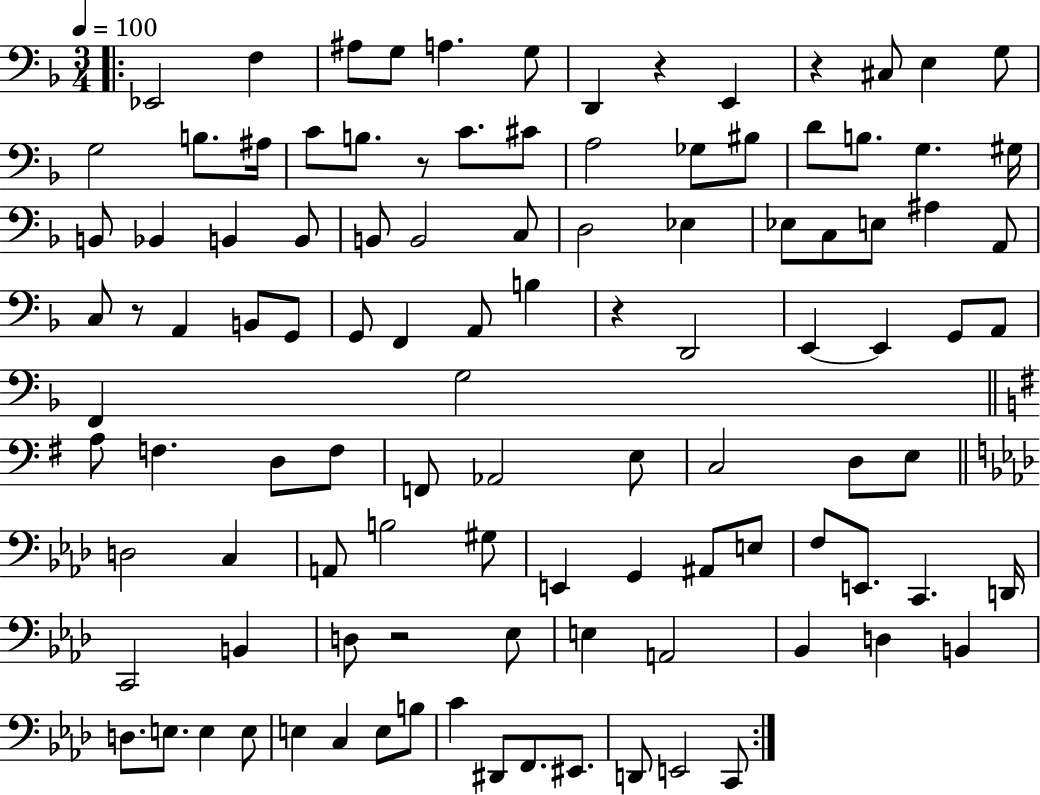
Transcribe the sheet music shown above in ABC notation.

X:1
T:
M:3/4
L:1/8
Q:1/4=100
K:F clef=bass
|: _E,,4 F,2 | ^A, G, =A,3 G, | D,,2 z2 E,,2 | z2 ^C, E,2 G, |
G,4 =B,3/2 ^A,/2 | C =B,3/2 z C3/2 ^C | A,4 _G, ^B, | D =B,3/2 G,3 ^G,/2 |
=B,, _B,,2 =B,,2 =B,, | =B,, =B,,4 C, | D,4 _E,2 | _E, C, =E, ^A,2 =A,, |
C, z A,,2 =B,, G,, | G,, F,,2 A,, =B,2 | z2 D,,4 | E,,2- E,,2 G,, A,, |
F,,2 G,4 ||
K:G clef=bass
A, =F,3 D, =F, | =F,, _A,,4 E, | C,4 D, E, ||
K:Fm clef=bass
=D,4 C,2 | =A,, =B,4 ^G, | =E,,2 G,,2 ^A,, =E, | F, =E,,3/2 C,,3 =D,,/2 |
C,,4 =B,,2 | =D, z4 E, | =E,2 =A,,4 | B,,2 =D,2 =B,,2 |
=D,3/2 =E,3/2 =E,2 =E, | =E,2 C,2 =E, =B, | C2 ^D,, F,,3/2 ^E,,3/2 | =D,, =E,,4 C,, :|